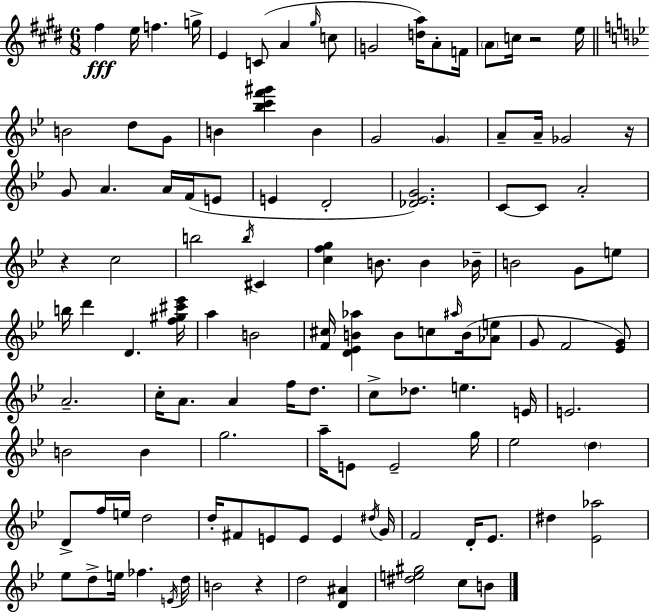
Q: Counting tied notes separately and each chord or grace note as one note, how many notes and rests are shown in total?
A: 117